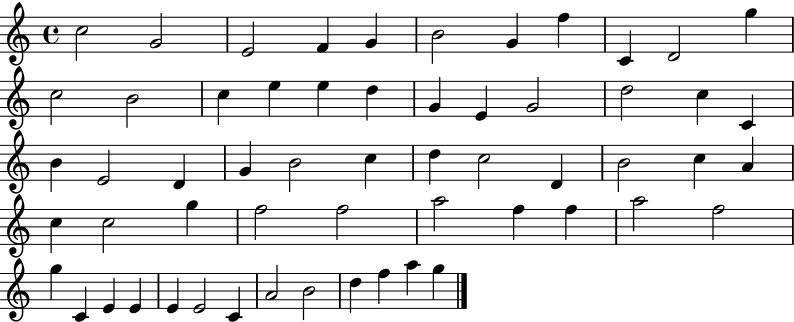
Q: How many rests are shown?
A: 0